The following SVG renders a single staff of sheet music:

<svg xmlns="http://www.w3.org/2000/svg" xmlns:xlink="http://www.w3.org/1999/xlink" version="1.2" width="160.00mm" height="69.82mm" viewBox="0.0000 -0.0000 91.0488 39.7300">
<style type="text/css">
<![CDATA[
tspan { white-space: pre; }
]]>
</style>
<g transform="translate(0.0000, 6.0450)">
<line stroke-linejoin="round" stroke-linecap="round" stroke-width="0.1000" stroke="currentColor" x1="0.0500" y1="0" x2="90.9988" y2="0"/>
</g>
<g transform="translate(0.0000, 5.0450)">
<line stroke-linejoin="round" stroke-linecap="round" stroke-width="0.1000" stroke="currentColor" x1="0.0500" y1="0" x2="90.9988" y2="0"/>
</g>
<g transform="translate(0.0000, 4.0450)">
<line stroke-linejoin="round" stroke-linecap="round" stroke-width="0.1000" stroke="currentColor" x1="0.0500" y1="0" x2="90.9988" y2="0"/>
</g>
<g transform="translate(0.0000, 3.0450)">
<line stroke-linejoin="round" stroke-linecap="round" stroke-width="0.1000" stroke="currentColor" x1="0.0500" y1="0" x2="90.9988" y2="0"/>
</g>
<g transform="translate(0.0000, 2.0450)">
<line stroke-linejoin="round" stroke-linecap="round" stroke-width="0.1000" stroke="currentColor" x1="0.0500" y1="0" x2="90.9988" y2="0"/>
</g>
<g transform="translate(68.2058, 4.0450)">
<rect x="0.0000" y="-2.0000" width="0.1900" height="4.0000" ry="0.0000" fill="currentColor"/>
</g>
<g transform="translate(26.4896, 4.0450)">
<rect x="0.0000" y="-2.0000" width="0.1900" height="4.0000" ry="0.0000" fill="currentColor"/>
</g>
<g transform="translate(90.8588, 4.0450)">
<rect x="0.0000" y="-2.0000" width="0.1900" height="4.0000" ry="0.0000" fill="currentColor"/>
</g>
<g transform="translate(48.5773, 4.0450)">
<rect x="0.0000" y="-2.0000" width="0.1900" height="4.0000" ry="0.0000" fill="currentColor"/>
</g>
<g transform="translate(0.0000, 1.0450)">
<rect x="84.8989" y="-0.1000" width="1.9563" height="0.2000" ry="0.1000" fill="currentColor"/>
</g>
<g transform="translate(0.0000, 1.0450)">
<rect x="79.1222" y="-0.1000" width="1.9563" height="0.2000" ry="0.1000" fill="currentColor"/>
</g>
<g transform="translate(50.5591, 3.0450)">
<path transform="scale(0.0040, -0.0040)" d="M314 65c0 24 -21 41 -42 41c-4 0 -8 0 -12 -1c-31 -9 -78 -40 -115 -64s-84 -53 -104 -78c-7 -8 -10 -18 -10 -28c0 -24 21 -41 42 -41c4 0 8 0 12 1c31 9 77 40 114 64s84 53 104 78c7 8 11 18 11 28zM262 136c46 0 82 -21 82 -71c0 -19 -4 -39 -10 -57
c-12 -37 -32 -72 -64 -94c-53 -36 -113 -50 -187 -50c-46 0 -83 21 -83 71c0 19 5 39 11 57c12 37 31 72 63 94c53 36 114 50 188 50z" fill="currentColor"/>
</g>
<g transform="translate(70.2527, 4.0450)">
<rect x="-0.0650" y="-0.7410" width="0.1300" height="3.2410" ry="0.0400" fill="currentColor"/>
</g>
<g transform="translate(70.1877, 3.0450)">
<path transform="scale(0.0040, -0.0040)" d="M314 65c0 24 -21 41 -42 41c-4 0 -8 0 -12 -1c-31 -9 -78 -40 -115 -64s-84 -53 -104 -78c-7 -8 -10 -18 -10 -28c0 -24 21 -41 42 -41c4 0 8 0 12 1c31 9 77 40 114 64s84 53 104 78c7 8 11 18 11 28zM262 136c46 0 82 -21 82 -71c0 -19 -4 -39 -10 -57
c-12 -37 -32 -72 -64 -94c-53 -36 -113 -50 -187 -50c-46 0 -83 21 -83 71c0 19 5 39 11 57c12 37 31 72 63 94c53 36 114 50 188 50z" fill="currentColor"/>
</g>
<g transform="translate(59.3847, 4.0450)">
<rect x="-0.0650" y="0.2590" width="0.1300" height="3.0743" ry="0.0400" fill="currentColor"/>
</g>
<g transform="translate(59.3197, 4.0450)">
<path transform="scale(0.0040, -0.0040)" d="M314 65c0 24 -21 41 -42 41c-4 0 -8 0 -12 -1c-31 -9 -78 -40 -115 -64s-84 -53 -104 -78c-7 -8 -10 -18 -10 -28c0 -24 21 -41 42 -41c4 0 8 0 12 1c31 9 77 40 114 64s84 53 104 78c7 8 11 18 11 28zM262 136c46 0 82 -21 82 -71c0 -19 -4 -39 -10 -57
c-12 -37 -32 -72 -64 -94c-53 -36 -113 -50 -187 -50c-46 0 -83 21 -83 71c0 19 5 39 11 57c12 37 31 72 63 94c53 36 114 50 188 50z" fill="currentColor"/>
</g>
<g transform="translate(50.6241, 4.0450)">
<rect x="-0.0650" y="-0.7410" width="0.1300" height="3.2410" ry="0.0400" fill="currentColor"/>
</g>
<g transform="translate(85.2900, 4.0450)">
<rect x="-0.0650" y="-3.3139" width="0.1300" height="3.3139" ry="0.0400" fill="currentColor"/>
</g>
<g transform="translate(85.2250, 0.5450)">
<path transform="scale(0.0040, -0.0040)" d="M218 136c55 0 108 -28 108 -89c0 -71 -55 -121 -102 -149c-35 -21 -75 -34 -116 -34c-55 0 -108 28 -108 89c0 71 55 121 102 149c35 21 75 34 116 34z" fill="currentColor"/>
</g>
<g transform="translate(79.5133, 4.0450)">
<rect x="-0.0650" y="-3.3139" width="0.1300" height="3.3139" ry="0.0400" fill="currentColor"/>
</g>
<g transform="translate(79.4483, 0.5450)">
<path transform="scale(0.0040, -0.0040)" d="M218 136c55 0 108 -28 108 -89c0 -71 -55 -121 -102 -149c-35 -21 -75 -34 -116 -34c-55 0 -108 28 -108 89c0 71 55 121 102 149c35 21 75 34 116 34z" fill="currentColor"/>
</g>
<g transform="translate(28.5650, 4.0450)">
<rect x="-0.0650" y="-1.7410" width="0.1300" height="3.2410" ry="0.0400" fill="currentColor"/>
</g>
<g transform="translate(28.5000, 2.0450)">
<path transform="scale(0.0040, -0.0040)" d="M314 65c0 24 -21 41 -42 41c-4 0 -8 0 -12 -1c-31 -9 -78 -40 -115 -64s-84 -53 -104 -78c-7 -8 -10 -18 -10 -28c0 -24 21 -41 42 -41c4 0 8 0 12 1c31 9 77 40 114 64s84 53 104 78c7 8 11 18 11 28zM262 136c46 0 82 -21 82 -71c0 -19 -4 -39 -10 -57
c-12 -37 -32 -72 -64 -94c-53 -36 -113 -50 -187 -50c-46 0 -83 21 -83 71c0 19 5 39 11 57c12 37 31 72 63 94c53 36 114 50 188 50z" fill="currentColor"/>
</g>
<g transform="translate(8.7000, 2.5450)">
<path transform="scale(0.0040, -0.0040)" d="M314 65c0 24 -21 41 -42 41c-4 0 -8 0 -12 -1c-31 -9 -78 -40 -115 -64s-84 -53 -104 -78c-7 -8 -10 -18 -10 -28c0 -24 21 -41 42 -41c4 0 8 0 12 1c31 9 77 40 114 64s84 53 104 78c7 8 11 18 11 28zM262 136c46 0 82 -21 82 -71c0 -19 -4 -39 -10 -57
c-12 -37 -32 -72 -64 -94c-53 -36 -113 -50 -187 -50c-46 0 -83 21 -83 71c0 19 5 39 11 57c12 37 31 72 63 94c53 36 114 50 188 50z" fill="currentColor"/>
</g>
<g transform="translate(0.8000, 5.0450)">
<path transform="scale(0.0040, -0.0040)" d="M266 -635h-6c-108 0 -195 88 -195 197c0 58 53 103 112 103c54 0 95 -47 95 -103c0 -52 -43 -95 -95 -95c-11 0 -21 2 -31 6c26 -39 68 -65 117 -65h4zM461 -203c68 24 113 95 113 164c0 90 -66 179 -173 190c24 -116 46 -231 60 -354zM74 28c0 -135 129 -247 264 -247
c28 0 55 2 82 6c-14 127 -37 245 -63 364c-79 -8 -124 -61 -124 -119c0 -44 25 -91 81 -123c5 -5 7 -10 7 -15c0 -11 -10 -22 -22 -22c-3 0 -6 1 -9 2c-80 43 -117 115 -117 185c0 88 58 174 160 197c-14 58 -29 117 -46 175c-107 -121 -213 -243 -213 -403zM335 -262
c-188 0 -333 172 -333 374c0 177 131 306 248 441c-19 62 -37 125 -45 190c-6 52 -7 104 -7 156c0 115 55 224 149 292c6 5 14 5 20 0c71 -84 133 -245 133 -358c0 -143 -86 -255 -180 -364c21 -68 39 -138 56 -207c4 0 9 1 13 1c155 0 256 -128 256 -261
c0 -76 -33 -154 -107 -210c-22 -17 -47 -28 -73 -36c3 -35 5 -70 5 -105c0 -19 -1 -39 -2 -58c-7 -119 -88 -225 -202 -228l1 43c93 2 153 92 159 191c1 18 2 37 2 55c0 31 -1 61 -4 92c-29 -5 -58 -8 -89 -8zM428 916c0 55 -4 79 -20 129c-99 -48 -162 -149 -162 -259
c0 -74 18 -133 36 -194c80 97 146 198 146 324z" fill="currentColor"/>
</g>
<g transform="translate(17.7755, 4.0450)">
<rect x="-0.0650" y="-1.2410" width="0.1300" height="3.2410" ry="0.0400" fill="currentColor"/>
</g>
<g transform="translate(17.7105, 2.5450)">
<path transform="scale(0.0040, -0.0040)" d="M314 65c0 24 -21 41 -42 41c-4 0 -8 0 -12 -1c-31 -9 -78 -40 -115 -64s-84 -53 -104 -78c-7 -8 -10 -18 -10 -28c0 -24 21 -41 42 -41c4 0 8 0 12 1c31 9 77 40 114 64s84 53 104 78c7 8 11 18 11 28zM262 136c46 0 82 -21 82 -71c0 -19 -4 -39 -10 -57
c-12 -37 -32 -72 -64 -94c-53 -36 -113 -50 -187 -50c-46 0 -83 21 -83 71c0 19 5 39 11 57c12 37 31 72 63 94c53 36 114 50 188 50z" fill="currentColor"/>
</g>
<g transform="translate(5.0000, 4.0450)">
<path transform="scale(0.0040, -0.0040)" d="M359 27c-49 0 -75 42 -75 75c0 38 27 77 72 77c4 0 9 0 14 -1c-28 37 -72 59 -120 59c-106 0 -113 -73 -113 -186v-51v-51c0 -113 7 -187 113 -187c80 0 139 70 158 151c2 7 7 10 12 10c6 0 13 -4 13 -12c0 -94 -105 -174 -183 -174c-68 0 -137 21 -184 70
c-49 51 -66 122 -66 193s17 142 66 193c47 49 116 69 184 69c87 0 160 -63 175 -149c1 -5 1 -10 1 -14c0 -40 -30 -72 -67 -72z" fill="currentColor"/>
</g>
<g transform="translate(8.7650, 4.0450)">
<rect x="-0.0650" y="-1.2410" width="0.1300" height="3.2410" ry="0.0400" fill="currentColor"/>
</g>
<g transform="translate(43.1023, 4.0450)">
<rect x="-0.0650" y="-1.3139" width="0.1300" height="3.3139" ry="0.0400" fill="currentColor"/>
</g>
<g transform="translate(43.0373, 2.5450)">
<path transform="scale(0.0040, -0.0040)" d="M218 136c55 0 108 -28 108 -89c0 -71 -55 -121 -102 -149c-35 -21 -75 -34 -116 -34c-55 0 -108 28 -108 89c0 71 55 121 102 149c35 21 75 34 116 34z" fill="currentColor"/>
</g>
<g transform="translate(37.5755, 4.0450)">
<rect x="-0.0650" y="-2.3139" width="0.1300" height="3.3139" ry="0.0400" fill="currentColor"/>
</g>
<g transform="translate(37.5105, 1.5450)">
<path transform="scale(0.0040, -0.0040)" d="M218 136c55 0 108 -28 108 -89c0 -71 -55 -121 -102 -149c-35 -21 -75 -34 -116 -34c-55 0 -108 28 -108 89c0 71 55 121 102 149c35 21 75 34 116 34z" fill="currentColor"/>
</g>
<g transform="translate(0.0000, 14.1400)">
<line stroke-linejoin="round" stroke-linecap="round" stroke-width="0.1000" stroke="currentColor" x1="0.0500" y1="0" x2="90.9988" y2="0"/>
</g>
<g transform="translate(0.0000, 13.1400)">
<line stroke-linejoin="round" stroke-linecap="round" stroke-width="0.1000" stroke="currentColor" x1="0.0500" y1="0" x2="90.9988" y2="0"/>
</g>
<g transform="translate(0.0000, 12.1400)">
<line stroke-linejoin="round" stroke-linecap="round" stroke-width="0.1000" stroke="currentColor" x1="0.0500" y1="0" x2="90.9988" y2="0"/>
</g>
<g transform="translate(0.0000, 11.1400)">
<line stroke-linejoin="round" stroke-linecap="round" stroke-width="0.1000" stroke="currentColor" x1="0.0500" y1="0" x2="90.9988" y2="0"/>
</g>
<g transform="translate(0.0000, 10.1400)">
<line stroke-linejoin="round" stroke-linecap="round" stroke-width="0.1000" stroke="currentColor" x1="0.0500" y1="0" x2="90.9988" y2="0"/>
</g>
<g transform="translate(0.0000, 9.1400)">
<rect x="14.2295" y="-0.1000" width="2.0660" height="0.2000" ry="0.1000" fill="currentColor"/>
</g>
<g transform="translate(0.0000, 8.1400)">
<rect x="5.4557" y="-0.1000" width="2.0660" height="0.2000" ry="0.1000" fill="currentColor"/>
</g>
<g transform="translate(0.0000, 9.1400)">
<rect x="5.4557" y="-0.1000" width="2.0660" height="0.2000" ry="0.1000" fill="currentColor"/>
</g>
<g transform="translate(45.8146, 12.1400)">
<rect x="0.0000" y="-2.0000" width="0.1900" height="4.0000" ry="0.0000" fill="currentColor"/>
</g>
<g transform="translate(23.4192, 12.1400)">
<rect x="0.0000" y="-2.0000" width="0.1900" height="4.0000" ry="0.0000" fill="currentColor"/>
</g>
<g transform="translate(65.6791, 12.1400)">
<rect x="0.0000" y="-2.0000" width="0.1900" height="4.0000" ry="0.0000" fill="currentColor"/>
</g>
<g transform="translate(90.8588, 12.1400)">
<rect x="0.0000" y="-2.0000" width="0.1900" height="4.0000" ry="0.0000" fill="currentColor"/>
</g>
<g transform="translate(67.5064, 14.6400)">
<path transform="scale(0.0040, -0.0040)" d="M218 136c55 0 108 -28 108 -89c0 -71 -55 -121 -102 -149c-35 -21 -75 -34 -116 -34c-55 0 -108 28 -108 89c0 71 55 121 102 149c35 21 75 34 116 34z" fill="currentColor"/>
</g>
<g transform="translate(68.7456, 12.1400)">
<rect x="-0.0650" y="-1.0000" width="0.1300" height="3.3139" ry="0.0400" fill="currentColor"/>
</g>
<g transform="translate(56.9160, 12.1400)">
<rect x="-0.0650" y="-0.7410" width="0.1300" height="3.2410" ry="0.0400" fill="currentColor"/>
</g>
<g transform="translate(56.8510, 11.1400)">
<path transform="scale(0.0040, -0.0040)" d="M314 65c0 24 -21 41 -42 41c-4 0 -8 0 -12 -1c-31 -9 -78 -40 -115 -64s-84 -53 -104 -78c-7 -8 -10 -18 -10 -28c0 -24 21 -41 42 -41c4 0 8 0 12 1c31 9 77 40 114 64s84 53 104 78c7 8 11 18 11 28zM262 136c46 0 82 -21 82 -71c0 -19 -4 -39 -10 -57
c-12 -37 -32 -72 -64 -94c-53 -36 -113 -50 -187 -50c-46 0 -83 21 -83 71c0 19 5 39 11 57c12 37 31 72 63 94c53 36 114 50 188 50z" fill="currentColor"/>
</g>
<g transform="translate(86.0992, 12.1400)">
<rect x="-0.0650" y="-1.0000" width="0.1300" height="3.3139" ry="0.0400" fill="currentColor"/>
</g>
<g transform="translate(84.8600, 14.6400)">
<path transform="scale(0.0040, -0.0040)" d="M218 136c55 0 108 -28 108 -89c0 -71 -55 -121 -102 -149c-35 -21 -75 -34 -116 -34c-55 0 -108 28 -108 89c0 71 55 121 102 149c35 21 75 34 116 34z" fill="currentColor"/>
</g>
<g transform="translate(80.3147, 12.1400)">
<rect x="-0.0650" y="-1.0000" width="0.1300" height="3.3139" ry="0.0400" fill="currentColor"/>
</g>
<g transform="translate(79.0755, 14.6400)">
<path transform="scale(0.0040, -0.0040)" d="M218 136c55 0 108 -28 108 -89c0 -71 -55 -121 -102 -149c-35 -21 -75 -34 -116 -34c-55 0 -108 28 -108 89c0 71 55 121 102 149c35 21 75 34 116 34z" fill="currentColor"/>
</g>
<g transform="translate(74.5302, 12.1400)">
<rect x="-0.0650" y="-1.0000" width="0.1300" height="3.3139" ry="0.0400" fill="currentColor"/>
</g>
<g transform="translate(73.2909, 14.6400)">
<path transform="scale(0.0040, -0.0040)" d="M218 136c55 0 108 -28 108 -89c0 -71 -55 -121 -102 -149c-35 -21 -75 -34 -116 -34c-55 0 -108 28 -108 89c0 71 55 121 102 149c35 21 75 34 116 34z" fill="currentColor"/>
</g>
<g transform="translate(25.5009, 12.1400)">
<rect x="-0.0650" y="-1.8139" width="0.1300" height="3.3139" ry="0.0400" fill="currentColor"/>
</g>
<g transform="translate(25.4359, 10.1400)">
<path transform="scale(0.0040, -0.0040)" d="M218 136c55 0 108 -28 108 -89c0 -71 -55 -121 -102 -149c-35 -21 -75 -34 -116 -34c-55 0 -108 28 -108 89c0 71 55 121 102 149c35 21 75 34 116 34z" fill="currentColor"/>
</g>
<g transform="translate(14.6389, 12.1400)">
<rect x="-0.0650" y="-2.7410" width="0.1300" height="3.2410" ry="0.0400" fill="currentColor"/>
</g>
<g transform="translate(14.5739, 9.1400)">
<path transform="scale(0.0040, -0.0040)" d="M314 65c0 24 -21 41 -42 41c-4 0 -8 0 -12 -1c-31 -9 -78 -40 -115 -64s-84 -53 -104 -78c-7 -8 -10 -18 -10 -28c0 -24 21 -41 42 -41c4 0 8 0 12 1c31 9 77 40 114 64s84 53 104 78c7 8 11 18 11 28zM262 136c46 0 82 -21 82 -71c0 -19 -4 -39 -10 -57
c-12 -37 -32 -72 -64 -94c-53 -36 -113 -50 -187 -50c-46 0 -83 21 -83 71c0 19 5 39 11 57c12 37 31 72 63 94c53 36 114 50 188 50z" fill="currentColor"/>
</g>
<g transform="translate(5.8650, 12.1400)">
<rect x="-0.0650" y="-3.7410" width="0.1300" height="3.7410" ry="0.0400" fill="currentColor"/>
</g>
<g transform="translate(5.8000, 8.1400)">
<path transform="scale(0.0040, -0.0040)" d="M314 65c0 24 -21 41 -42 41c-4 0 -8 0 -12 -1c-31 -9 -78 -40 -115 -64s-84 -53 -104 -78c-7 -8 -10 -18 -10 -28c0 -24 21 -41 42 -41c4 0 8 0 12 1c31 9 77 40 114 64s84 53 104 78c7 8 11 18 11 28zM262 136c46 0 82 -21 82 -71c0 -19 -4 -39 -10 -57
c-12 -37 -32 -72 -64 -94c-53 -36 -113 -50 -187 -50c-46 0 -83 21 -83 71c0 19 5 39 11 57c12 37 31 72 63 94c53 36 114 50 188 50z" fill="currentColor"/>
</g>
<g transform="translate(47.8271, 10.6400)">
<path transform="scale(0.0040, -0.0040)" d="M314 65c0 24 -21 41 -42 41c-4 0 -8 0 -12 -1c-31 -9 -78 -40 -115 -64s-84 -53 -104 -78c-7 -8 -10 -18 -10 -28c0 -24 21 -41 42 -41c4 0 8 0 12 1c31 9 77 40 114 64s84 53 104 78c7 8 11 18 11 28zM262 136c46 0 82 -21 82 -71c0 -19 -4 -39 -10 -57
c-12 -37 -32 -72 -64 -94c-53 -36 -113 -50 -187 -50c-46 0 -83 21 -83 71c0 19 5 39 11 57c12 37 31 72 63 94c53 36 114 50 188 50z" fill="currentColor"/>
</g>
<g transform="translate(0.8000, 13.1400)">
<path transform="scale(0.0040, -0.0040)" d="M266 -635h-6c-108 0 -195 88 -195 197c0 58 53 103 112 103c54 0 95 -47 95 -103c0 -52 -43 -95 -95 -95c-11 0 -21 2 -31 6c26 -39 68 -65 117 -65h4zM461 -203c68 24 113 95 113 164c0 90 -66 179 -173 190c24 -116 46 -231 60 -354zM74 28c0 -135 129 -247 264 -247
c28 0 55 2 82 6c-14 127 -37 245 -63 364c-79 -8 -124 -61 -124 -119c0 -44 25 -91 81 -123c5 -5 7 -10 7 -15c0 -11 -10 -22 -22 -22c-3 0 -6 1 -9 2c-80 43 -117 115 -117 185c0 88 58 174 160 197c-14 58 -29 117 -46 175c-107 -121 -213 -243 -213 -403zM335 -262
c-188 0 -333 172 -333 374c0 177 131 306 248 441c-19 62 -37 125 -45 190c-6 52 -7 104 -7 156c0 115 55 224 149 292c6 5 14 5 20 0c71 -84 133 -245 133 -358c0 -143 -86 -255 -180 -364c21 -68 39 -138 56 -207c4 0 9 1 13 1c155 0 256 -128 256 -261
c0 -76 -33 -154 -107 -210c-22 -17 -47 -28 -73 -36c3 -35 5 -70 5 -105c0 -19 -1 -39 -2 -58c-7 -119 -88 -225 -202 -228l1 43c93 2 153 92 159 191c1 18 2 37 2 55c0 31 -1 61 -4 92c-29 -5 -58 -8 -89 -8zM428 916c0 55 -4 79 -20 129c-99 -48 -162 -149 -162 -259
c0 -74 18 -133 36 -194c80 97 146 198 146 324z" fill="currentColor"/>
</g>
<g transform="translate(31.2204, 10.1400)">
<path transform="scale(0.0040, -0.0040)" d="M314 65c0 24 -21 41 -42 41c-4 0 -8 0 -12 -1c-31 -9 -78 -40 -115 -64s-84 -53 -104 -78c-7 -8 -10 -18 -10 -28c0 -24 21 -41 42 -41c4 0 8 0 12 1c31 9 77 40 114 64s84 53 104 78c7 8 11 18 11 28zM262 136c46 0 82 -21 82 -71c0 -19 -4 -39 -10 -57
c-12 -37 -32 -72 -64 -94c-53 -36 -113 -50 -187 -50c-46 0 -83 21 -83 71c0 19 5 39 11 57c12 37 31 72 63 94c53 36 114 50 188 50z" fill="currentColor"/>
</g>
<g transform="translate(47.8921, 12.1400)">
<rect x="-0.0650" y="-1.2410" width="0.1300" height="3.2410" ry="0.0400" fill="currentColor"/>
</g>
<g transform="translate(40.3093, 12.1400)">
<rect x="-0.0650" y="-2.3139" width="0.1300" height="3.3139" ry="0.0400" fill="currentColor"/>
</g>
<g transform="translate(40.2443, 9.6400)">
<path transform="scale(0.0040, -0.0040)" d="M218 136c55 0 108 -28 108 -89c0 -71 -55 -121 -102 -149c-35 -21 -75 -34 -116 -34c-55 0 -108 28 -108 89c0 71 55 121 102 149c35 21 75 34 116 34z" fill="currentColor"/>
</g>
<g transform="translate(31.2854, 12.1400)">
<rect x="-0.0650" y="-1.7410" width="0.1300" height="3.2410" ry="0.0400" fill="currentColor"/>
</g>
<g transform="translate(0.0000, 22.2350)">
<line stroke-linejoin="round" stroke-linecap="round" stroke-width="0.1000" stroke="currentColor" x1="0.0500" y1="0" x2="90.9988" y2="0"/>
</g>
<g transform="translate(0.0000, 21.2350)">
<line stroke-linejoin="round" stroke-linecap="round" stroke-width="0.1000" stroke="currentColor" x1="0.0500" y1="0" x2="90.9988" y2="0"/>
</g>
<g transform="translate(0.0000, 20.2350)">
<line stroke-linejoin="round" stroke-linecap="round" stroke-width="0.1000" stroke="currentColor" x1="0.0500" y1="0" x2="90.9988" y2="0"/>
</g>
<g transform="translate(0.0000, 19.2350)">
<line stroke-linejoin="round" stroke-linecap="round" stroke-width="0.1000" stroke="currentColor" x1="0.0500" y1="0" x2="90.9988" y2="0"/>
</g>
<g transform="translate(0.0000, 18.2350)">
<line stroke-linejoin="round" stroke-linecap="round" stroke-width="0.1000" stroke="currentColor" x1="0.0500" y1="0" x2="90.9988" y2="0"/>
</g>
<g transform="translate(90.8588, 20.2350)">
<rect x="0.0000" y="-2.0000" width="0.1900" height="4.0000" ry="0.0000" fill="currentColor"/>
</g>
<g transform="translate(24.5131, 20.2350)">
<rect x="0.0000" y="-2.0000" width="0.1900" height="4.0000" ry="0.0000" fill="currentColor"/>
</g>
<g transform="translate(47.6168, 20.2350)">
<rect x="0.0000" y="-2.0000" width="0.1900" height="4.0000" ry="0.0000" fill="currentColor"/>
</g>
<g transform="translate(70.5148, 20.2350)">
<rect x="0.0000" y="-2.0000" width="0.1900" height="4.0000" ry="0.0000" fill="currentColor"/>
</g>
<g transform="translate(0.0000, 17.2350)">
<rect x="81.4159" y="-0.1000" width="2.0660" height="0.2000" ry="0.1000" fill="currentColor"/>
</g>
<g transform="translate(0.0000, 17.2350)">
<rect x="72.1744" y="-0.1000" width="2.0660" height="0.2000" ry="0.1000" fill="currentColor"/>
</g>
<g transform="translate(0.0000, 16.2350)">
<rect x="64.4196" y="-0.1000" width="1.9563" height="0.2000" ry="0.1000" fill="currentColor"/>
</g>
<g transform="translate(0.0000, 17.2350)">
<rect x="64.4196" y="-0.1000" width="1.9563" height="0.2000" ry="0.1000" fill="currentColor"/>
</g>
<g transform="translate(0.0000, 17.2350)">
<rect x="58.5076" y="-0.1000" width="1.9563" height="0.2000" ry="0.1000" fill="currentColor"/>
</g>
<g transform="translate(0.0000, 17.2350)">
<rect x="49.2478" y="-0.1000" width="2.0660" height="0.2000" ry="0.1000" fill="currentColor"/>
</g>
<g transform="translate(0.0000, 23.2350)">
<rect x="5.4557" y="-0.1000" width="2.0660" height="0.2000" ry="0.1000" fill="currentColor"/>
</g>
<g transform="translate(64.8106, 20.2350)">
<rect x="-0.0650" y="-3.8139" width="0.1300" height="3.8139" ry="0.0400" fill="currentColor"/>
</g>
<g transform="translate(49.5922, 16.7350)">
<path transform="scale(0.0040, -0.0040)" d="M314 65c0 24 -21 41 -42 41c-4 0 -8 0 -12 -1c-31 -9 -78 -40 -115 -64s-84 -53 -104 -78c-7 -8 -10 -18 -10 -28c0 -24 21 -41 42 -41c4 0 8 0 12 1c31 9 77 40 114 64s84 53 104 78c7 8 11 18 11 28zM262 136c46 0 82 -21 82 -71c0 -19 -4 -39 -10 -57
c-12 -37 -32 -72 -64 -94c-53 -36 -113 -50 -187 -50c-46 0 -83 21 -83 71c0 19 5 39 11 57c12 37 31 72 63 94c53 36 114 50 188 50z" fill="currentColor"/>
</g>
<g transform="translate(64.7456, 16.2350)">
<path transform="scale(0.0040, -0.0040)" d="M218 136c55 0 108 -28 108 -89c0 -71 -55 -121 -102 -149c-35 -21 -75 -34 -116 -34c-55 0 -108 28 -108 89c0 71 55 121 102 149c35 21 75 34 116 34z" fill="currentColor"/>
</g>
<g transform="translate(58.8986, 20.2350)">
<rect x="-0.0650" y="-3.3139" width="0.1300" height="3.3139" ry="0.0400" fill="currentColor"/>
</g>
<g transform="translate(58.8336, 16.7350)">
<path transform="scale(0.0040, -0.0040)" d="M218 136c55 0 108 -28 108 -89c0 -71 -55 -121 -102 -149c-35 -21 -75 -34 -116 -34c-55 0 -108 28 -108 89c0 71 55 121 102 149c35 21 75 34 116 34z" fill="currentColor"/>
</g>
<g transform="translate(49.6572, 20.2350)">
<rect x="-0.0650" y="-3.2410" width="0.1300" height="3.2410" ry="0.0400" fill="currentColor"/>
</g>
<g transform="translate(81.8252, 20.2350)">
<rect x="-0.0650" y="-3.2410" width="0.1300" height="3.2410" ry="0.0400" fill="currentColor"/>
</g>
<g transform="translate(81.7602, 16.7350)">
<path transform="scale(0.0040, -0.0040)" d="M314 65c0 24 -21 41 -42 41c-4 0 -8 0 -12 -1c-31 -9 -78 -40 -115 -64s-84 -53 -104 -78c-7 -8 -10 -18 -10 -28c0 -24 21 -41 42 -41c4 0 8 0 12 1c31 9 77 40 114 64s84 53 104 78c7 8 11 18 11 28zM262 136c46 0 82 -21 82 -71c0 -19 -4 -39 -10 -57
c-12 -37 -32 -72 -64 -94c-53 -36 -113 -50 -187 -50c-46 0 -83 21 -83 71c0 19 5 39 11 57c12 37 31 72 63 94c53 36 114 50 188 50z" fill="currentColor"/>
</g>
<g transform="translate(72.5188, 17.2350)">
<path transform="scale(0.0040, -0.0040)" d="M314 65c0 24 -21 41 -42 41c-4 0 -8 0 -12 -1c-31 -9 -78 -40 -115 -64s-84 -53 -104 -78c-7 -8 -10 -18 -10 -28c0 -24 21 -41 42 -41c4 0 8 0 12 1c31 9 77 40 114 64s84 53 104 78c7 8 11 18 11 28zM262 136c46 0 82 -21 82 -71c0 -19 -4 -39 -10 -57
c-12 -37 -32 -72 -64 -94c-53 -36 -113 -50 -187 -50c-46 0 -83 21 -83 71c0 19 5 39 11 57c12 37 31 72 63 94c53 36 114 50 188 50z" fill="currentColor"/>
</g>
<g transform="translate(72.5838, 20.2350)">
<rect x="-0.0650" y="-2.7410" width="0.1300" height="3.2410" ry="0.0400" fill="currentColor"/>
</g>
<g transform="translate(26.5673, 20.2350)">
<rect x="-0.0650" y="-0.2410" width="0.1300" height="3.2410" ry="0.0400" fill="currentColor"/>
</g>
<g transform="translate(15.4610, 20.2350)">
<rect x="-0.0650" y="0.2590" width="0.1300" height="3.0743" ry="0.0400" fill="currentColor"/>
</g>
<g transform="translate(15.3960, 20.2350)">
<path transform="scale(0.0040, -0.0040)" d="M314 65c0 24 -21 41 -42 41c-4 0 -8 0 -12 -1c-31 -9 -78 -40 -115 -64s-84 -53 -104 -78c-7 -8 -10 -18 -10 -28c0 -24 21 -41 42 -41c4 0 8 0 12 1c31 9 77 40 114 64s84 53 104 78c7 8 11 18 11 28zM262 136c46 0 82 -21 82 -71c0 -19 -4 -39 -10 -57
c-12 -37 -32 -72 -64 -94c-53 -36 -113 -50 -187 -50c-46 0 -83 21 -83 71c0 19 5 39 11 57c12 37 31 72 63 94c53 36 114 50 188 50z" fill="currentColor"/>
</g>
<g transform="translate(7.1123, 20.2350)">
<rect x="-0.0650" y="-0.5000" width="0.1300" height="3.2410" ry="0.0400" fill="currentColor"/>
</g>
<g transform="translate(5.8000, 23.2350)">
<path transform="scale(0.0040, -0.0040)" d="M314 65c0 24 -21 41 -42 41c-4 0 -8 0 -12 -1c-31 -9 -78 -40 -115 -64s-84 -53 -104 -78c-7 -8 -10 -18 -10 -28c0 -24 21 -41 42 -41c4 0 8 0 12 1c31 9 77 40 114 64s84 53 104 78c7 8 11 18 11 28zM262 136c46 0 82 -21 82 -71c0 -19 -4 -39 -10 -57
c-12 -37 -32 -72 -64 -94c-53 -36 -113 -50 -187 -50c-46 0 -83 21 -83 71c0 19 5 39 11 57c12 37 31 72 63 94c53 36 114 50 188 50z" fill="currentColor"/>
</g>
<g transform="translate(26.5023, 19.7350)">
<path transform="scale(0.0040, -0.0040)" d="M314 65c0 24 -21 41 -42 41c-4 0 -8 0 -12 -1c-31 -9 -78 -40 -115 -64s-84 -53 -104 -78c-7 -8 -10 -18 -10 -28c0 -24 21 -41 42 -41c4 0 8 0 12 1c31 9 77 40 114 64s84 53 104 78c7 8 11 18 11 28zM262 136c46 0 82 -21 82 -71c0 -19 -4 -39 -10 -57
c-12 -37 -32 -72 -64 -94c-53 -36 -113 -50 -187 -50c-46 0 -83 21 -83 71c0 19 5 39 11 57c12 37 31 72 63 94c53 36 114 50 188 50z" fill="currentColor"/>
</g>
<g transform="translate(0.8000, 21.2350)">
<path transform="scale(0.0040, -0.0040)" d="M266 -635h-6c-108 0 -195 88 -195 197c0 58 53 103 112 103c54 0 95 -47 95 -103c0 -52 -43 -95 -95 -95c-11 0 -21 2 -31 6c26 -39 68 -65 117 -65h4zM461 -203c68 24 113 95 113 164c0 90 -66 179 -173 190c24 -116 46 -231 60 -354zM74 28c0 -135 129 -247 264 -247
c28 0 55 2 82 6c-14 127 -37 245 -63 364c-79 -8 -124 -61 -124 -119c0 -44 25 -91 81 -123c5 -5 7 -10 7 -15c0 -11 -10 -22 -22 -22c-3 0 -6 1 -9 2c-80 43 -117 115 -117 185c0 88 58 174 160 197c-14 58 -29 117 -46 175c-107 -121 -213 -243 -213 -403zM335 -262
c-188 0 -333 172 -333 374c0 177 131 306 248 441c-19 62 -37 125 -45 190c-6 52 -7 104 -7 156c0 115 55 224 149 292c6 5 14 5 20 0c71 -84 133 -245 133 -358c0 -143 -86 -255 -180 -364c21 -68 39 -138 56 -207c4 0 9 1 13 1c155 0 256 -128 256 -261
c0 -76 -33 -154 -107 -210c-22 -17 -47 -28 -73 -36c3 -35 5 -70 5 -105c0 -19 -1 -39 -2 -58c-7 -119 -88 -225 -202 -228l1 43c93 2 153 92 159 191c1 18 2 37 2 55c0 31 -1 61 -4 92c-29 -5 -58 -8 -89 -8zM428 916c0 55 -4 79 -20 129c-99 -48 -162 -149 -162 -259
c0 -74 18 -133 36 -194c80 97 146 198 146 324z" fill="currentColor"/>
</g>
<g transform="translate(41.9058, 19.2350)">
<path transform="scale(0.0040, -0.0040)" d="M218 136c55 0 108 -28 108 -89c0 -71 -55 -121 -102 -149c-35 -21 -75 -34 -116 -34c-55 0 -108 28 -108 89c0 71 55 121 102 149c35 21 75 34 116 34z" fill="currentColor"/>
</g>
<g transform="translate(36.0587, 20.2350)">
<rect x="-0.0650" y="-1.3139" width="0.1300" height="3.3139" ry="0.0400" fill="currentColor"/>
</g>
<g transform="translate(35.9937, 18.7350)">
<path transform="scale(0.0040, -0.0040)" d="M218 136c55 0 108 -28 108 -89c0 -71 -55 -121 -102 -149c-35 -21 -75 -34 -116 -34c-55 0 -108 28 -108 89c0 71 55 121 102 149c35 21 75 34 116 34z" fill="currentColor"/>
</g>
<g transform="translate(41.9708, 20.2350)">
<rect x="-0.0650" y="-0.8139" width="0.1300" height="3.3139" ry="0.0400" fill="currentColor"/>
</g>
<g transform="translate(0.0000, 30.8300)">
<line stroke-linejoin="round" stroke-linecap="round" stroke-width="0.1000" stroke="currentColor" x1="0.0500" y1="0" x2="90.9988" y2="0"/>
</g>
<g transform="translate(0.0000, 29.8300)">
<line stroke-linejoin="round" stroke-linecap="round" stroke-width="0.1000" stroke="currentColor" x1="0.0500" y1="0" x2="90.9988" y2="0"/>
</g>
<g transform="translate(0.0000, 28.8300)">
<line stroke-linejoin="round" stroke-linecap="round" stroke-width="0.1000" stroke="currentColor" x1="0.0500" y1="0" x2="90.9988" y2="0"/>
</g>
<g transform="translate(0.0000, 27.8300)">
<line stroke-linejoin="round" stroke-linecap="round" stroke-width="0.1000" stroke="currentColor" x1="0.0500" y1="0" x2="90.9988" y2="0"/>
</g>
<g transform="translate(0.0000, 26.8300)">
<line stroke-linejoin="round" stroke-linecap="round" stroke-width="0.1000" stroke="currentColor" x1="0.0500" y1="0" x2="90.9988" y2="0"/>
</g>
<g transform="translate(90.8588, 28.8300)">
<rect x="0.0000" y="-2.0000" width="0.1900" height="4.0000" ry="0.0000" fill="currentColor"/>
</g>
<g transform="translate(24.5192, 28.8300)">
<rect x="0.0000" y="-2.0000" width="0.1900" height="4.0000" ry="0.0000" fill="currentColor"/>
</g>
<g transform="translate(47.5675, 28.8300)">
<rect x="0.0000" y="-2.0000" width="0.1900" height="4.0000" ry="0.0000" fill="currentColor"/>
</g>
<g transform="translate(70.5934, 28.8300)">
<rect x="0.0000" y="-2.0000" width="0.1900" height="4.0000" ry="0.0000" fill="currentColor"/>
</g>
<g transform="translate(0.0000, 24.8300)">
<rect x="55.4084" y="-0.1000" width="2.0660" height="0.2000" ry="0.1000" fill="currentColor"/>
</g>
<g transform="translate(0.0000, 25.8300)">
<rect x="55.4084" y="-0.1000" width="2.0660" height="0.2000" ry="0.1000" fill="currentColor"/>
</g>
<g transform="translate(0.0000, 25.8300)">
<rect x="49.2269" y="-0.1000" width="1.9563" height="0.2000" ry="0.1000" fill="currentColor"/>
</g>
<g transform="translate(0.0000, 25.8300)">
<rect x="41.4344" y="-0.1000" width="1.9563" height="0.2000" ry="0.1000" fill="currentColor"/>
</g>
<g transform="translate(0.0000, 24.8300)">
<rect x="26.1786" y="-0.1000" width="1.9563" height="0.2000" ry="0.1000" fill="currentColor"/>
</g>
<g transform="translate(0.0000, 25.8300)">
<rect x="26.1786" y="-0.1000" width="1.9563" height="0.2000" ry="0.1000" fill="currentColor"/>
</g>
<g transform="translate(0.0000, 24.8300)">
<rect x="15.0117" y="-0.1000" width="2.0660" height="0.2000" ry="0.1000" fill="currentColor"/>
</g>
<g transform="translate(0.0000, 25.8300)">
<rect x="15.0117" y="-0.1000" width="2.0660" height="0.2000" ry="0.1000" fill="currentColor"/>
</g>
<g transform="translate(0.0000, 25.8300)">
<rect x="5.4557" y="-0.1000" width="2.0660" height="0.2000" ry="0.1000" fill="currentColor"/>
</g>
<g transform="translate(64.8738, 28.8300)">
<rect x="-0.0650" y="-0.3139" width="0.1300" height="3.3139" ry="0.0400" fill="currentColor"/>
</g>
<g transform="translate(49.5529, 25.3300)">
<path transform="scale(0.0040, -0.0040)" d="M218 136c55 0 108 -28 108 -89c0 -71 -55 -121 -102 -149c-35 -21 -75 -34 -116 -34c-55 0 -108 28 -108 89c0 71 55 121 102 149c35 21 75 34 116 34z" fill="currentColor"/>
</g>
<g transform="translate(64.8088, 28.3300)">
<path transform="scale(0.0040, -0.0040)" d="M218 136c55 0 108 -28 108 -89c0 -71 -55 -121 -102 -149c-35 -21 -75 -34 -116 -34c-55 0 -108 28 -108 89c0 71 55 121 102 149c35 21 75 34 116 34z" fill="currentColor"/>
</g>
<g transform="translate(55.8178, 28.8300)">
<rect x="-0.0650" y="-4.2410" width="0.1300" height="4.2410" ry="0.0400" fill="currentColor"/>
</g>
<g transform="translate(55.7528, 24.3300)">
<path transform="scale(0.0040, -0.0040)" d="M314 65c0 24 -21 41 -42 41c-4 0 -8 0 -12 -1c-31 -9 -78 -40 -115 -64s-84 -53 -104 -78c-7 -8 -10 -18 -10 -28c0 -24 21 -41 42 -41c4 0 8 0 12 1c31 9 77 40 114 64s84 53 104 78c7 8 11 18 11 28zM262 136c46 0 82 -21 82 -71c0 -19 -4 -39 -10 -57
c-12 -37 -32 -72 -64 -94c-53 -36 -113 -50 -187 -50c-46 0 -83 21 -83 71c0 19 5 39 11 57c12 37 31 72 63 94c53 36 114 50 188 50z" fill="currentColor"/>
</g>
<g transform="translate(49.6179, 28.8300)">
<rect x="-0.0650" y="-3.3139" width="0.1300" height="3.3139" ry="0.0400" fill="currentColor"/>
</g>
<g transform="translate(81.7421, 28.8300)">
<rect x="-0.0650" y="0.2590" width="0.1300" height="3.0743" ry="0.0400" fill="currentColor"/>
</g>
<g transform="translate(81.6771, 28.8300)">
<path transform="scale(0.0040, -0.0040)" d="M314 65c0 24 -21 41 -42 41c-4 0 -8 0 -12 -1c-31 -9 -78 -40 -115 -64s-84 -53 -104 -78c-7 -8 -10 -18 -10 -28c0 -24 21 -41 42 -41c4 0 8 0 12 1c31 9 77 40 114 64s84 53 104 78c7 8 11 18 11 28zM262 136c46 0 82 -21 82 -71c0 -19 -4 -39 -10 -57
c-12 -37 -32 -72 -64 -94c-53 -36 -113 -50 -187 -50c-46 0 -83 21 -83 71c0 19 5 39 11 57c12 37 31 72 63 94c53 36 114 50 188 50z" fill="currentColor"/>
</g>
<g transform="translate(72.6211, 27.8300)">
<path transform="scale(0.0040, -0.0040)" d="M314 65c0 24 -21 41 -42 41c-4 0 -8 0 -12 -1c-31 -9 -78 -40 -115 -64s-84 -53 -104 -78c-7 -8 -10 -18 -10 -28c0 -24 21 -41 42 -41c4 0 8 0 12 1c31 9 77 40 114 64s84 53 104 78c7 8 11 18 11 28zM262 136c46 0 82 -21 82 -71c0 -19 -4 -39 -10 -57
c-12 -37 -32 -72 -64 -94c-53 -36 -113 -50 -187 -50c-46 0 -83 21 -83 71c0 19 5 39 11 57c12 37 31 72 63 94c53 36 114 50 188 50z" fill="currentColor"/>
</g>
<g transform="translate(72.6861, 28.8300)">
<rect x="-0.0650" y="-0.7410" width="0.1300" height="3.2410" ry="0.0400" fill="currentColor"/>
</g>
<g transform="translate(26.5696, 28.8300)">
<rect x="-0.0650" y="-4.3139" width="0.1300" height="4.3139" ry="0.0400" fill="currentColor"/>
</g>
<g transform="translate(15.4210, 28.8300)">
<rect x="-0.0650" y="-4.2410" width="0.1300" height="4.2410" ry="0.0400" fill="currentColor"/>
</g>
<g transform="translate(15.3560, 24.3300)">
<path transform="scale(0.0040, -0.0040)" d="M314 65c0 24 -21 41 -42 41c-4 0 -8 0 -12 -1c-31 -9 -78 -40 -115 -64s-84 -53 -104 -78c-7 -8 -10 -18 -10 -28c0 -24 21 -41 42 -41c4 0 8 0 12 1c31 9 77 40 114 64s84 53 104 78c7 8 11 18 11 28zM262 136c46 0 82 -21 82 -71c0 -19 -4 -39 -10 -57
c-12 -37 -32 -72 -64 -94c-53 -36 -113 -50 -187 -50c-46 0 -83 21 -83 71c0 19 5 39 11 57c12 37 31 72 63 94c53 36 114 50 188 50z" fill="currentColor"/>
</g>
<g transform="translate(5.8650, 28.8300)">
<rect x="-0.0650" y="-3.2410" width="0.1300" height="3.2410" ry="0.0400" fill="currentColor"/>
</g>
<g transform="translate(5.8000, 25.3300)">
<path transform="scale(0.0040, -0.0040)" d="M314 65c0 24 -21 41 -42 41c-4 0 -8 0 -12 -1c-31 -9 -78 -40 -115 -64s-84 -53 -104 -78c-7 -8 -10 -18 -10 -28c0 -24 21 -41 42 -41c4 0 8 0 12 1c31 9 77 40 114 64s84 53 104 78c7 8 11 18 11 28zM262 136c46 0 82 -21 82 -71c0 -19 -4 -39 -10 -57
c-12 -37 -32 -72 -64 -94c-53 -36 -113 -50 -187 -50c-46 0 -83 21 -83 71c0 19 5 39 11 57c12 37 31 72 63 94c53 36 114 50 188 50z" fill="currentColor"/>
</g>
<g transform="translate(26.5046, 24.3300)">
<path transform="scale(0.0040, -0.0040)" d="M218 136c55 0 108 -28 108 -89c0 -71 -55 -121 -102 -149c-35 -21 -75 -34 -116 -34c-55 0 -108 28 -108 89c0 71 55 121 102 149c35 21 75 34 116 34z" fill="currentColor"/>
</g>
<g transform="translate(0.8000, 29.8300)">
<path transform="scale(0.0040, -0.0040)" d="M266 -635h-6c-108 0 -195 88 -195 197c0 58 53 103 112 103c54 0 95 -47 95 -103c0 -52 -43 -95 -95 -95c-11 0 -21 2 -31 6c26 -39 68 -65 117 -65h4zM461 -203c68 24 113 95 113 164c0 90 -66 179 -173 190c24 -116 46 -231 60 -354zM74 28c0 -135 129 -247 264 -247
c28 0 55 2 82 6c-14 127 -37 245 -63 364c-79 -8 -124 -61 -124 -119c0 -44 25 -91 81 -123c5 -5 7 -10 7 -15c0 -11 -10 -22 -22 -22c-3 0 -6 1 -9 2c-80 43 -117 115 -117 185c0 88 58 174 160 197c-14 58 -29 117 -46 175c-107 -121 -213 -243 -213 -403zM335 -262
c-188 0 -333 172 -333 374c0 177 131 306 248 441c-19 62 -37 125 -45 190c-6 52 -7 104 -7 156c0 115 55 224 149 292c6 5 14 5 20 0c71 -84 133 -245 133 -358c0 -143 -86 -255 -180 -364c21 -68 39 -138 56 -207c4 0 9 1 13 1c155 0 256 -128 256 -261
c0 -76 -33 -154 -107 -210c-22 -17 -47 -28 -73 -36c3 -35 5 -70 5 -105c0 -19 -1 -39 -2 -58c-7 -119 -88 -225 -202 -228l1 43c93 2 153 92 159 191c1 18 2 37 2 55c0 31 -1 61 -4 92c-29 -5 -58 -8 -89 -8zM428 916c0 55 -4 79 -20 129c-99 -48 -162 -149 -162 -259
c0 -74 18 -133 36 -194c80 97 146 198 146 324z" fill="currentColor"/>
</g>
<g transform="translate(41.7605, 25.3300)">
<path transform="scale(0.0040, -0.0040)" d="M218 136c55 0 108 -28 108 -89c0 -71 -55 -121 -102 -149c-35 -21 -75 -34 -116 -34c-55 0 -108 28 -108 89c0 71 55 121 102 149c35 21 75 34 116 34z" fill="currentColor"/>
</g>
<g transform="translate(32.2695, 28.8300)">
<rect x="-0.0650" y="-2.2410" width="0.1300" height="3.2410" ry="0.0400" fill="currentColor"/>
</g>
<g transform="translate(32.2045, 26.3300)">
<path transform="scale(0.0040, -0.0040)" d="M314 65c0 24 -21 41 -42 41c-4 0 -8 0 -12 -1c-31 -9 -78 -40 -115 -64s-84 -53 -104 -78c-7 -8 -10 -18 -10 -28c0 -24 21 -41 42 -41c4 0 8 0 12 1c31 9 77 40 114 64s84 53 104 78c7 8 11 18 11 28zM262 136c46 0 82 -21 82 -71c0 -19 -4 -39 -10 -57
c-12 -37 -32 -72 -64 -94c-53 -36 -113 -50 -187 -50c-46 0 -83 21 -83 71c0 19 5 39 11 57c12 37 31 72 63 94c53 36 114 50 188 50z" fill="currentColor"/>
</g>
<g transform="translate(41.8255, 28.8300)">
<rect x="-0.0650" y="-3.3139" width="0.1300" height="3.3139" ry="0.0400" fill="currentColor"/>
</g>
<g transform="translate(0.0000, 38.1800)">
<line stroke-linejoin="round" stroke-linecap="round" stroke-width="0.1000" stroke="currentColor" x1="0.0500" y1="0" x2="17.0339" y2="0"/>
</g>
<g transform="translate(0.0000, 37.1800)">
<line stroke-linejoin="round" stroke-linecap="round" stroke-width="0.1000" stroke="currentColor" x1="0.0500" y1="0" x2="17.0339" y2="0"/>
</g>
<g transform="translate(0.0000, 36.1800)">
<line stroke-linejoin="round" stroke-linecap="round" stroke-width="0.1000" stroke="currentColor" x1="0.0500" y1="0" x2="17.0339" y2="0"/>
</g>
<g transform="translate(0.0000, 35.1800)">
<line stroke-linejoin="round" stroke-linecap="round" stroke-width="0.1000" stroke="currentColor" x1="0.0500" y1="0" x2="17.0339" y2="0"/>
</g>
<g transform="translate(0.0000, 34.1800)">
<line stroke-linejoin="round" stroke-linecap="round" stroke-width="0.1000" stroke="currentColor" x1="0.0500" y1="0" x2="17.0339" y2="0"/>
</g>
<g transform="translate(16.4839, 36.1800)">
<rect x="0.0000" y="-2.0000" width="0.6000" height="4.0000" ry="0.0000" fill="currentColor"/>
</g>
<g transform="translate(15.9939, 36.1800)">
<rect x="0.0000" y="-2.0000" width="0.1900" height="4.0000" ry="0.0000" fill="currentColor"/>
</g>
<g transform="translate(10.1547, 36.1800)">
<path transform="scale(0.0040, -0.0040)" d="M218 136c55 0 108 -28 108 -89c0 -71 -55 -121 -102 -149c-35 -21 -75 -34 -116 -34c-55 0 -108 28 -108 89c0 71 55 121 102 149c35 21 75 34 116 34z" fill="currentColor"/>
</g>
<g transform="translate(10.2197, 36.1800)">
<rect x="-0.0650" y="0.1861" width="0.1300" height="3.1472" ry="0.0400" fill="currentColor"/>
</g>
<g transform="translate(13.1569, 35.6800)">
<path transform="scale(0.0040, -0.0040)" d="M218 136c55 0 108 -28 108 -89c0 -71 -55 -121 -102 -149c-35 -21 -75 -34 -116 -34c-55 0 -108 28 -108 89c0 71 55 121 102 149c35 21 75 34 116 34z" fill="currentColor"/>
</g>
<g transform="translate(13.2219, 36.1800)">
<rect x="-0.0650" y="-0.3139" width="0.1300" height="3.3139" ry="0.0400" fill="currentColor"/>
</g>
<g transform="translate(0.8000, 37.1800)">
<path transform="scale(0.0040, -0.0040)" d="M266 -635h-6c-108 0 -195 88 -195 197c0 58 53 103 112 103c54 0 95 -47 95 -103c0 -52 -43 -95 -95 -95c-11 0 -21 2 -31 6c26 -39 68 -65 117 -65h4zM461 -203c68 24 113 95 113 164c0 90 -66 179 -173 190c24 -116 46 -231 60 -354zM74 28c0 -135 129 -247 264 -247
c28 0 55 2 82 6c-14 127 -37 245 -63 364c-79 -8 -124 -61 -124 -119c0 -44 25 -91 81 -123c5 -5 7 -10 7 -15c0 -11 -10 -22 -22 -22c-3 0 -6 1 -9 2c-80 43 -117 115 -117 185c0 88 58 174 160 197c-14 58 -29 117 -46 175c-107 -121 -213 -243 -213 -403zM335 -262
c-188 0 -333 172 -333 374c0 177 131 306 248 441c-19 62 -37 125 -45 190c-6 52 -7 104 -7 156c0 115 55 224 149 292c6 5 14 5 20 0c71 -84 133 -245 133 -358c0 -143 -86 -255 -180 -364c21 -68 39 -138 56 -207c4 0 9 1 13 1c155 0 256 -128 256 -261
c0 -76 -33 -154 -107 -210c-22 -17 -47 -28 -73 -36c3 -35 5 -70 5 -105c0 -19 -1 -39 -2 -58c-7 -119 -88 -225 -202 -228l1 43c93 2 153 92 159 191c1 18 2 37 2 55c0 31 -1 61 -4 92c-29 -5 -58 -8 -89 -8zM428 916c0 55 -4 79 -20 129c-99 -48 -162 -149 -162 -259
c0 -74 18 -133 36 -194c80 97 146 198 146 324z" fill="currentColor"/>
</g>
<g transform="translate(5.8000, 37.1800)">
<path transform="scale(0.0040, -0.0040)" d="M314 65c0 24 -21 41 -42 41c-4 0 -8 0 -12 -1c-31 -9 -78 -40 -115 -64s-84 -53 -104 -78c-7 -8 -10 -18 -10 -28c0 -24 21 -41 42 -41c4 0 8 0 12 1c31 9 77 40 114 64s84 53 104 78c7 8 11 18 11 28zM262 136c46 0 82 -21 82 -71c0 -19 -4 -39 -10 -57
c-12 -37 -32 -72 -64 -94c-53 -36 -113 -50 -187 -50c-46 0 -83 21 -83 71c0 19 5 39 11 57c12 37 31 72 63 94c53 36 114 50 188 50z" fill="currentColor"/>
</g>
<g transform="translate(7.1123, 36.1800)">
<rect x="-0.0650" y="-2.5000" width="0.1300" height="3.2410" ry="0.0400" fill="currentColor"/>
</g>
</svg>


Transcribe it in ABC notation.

X:1
T:
M:C
L:1/8
K:C
e4 e4 | f4 g2 e2 | d4 B4 | d4 b2 b2 |
c'4 a4 | f2 f4 g2 | e4 d4 | D2 D2 D2 D2 |
C4 B4 | c4 e2 d2 | b4 b2 c'2 | a4 b4 |
b4 d'4 | d'2 g4 b2 | b2 d'4 c2 | d4 B4 |
G4 B2 c2 |]